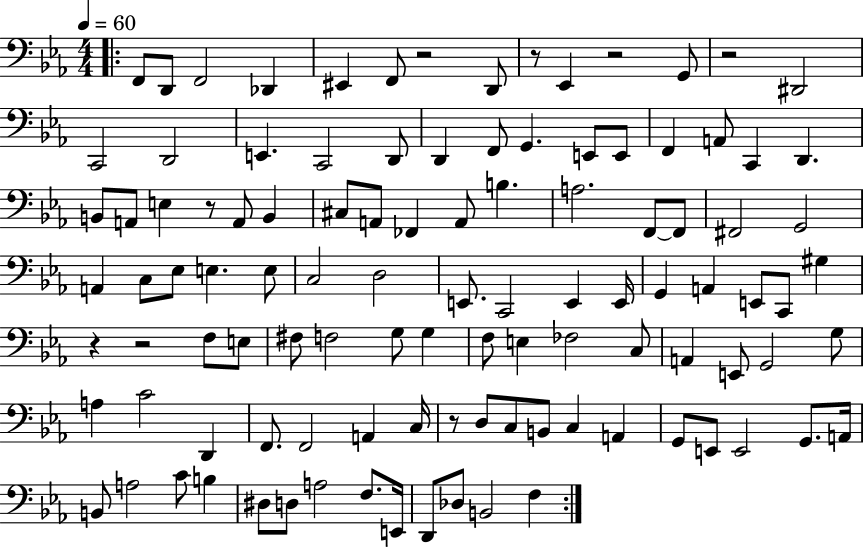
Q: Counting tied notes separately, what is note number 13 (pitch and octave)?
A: E2